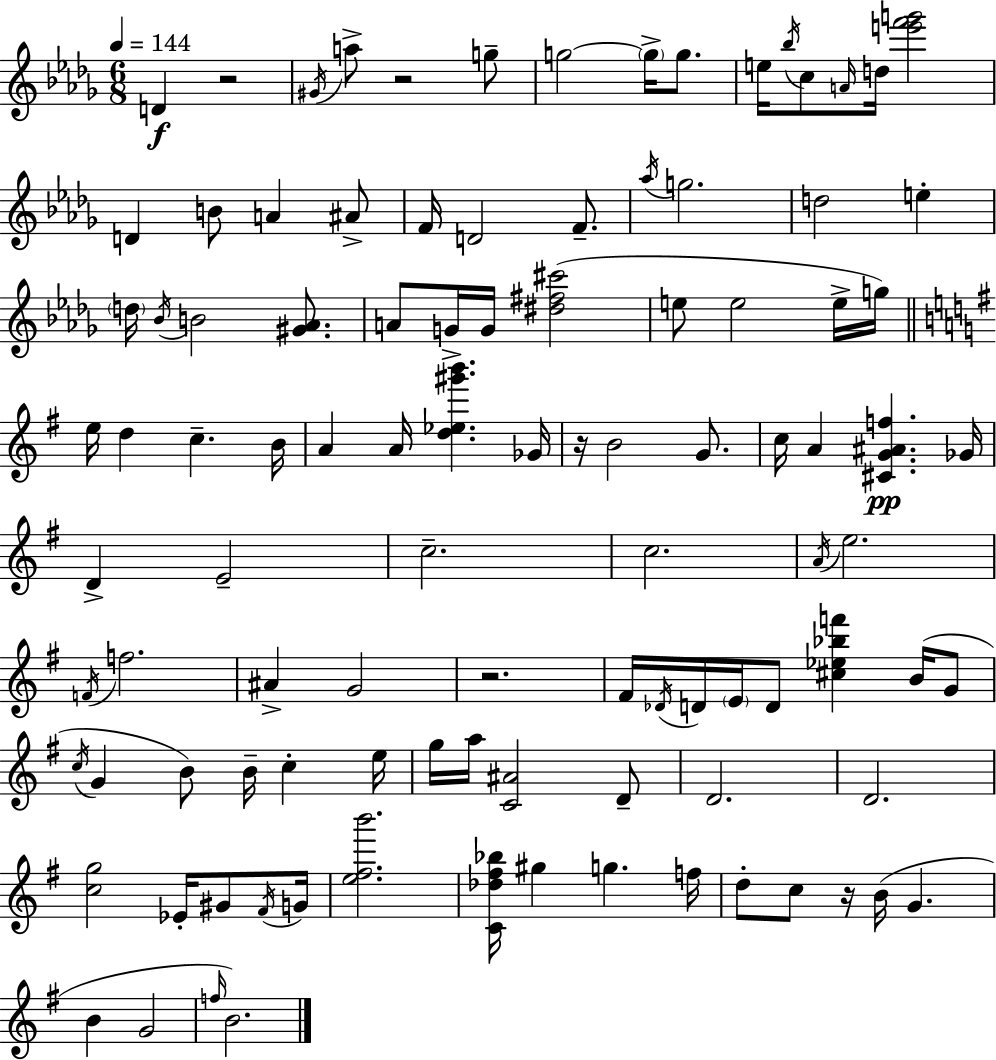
D4/q R/h {G#4/s} A5/e R/h G5/e G5/h G5/s G5/e. E5/s {Bb5/s} C5/e {A4/s} D5/s [E6,F6,G6]/h D4/q B4/e A4/q A#4/e F4/s D4/h F4/e. {Ab5/s} G5/h. D5/h E5/q D5/s {Bb4/s} B4/h [G#4,Ab4]/e. A4/e G4/s G4/s [D#5,F#5,C#6]/h E5/e E5/h E5/s G5/s E5/s D5/q C5/q. B4/s A4/q A4/s [D5,Eb5,G#6,B6]/q. Gb4/s R/s B4/h G4/e. C5/s A4/q [C#4,G4,A#4,F5]/q. Gb4/s D4/q E4/h C5/h. C5/h. {A4/s} E5/h. {F4/s} F5/h. A#4/q G4/h R/h. F#4/s {Db4/s} D4/s E4/s D4/e [C#5,Eb5,Bb5,F6]/q B4/s G4/e {C5/s} G4/q B4/e B4/s C5/q E5/s G5/s A5/s [C4,A#4]/h D4/e D4/h. D4/h. [C5,G5]/h Eb4/s G#4/e {F#4/s} G4/s [E5,F#5,B6]/h. [C4,Db5,F#5,Bb5]/s G#5/q G5/q. F5/s D5/e C5/e R/s B4/s G4/q. B4/q G4/h {F5/s} B4/h.